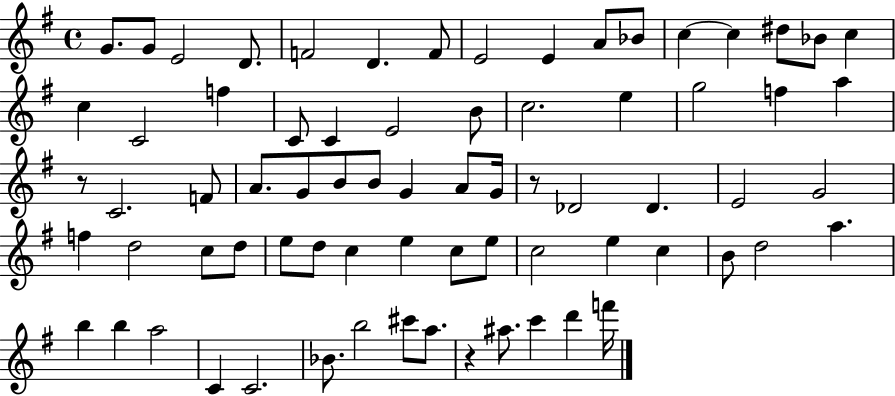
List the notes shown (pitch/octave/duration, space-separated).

G4/e. G4/e E4/h D4/e. F4/h D4/q. F4/e E4/h E4/q A4/e Bb4/e C5/q C5/q D#5/e Bb4/e C5/q C5/q C4/h F5/q C4/e C4/q E4/h B4/e C5/h. E5/q G5/h F5/q A5/q R/e C4/h. F4/e A4/e. G4/e B4/e B4/e G4/q A4/e G4/s R/e Db4/h Db4/q. E4/h G4/h F5/q D5/h C5/e D5/e E5/e D5/e C5/q E5/q C5/e E5/e C5/h E5/q C5/q B4/e D5/h A5/q. B5/q B5/q A5/h C4/q C4/h. Bb4/e. B5/h C#6/e A5/e. R/q A#5/e. C6/q D6/q F6/s